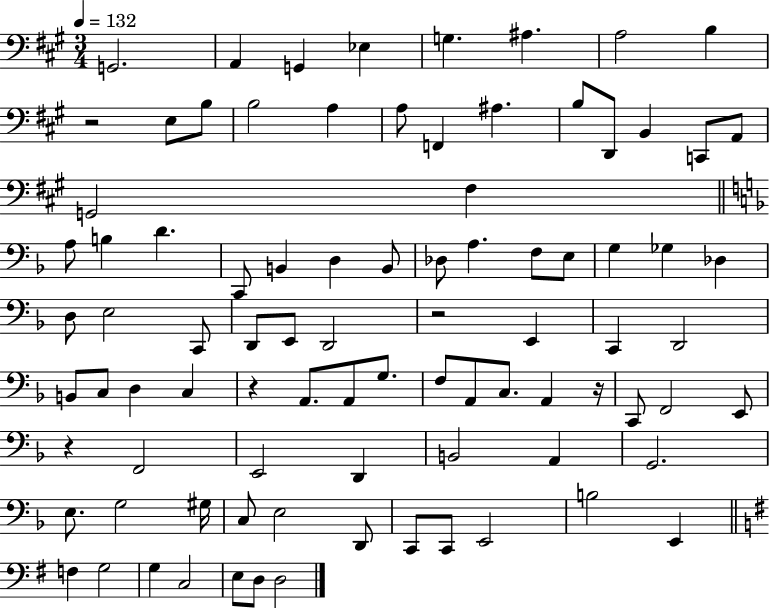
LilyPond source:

{
  \clef bass
  \numericTimeSignature
  \time 3/4
  \key a \major
  \tempo 4 = 132
  g,2. | a,4 g,4 ees4 | g4. ais4. | a2 b4 | \break r2 e8 b8 | b2 a4 | a8 f,4 ais4. | b8 d,8 b,4 c,8 a,8 | \break g,2 fis4 | \bar "||" \break \key f \major a8 b4 d'4. | c,8 b,4 d4 b,8 | des8 a4. f8 e8 | g4 ges4 des4 | \break d8 e2 c,8 | d,8 e,8 d,2 | r2 e,4 | c,4 d,2 | \break b,8 c8 d4 c4 | r4 a,8. a,8 g8. | f8 a,8 c8. a,4 r16 | c,8 f,2 e,8 | \break r4 f,2 | e,2 d,4 | b,2 a,4 | g,2. | \break e8. g2 gis16 | c8 e2 d,8 | c,8 c,8 e,2 | b2 e,4 | \break \bar "||" \break \key e \minor f4 g2 | g4 c2 | e8 d8 d2 | \bar "|."
}